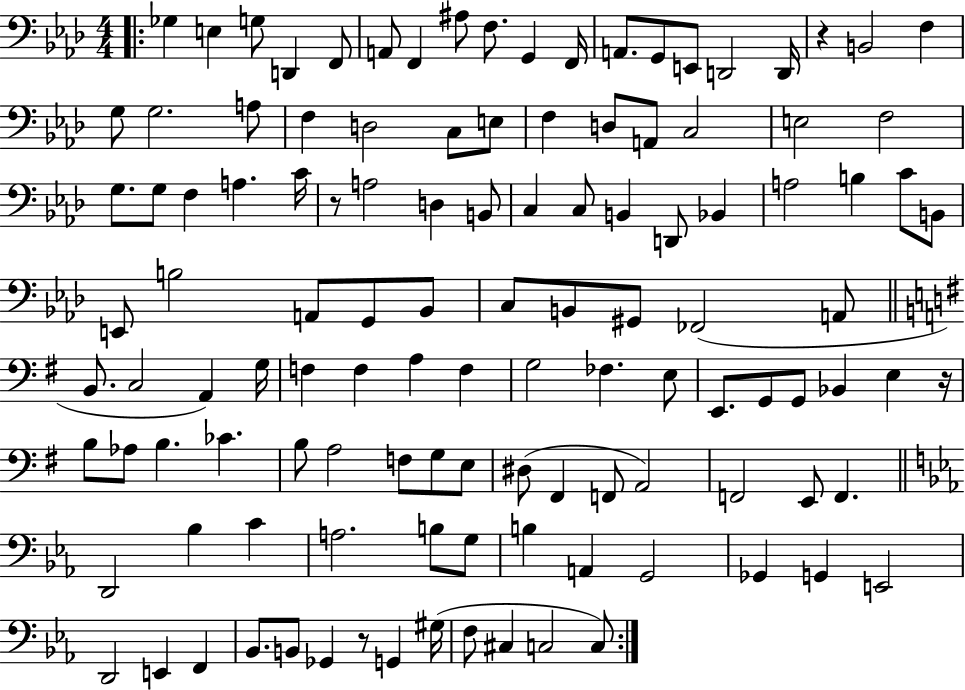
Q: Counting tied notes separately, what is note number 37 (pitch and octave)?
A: A3